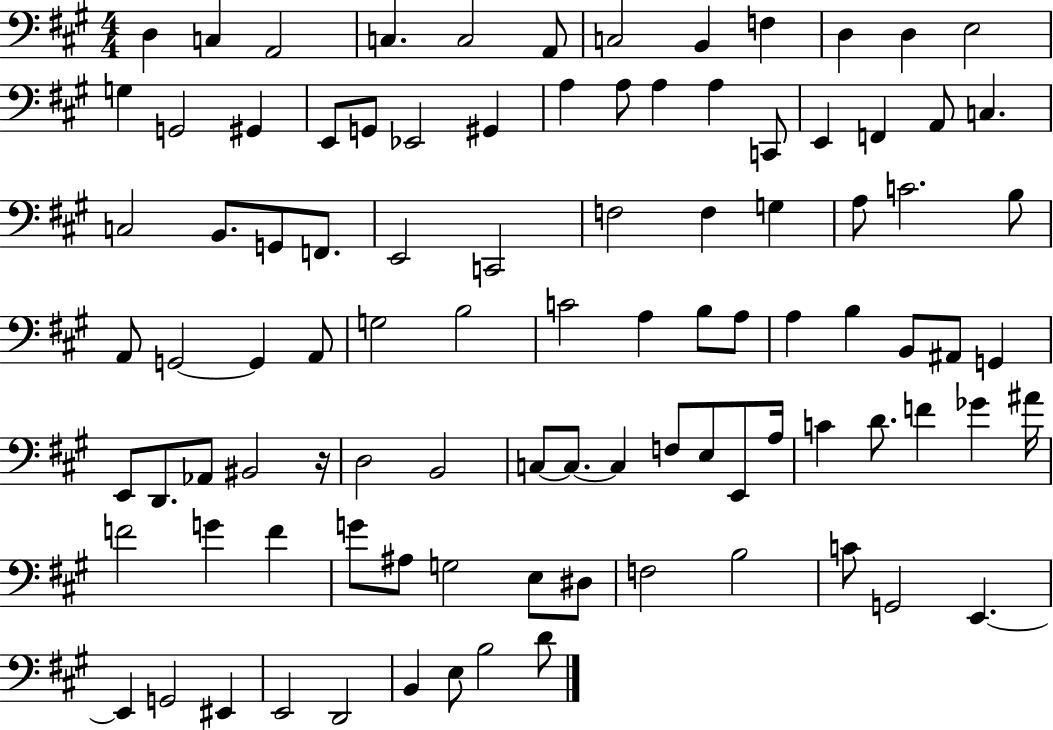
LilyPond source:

{
  \clef bass
  \numericTimeSignature
  \time 4/4
  \key a \major
  d4 c4 a,2 | c4. c2 a,8 | c2 b,4 f4 | d4 d4 e2 | \break g4 g,2 gis,4 | e,8 g,8 ees,2 gis,4 | a4 a8 a4 a4 c,8 | e,4 f,4 a,8 c4. | \break c2 b,8. g,8 f,8. | e,2 c,2 | f2 f4 g4 | a8 c'2. b8 | \break a,8 g,2~ g,4 a,8 | g2 b2 | c'2 a4 b8 a8 | a4 b4 b,8 ais,8 g,4 | \break e,8 d,8. aes,8 bis,2 r16 | d2 b,2 | c8~ c8.~ c4 f8 e8 e,8 a16 | c'4 d'8. f'4 ges'4 ais'16 | \break f'2 g'4 f'4 | g'8 ais8 g2 e8 dis8 | f2 b2 | c'8 g,2 e,4.~ | \break e,4 g,2 eis,4 | e,2 d,2 | b,4 e8 b2 d'8 | \bar "|."
}